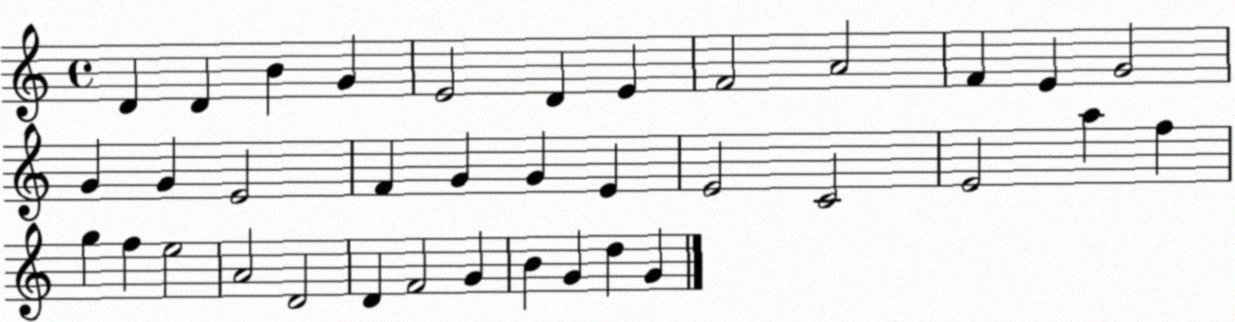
X:1
T:
M:C
L:1/8
K:C
D2 D2 B2 G2 | E4 D2 E2 | F4 A4 | F2 E2 G4 |
G2 G2 E4 | F2 G2 G2 E2 | E4 C4 | E4 a2 f2 |
g2 f2 e4 | A4 D4 | D2 F4 G2 | B2 G2 d2 G2 |]